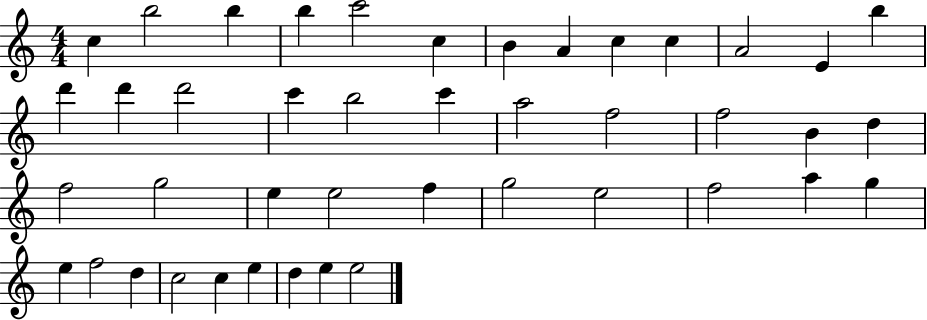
X:1
T:
M:4/4
L:1/8
K:C
c2 b4 b2 | b2 c'4 c2 | B2 A2 c2 c2 | A4 E2 b2 |
d'2 d'2 d'4 | c'2 b4 c'2 | a4 f4 | f4 B2 d2 |
f4 g4 | e2 e4 f2 | g4 e4 | f4 a2 g2 |
e2 f4 d2 | c4 c2 e2 | d2 e2 e4 |]